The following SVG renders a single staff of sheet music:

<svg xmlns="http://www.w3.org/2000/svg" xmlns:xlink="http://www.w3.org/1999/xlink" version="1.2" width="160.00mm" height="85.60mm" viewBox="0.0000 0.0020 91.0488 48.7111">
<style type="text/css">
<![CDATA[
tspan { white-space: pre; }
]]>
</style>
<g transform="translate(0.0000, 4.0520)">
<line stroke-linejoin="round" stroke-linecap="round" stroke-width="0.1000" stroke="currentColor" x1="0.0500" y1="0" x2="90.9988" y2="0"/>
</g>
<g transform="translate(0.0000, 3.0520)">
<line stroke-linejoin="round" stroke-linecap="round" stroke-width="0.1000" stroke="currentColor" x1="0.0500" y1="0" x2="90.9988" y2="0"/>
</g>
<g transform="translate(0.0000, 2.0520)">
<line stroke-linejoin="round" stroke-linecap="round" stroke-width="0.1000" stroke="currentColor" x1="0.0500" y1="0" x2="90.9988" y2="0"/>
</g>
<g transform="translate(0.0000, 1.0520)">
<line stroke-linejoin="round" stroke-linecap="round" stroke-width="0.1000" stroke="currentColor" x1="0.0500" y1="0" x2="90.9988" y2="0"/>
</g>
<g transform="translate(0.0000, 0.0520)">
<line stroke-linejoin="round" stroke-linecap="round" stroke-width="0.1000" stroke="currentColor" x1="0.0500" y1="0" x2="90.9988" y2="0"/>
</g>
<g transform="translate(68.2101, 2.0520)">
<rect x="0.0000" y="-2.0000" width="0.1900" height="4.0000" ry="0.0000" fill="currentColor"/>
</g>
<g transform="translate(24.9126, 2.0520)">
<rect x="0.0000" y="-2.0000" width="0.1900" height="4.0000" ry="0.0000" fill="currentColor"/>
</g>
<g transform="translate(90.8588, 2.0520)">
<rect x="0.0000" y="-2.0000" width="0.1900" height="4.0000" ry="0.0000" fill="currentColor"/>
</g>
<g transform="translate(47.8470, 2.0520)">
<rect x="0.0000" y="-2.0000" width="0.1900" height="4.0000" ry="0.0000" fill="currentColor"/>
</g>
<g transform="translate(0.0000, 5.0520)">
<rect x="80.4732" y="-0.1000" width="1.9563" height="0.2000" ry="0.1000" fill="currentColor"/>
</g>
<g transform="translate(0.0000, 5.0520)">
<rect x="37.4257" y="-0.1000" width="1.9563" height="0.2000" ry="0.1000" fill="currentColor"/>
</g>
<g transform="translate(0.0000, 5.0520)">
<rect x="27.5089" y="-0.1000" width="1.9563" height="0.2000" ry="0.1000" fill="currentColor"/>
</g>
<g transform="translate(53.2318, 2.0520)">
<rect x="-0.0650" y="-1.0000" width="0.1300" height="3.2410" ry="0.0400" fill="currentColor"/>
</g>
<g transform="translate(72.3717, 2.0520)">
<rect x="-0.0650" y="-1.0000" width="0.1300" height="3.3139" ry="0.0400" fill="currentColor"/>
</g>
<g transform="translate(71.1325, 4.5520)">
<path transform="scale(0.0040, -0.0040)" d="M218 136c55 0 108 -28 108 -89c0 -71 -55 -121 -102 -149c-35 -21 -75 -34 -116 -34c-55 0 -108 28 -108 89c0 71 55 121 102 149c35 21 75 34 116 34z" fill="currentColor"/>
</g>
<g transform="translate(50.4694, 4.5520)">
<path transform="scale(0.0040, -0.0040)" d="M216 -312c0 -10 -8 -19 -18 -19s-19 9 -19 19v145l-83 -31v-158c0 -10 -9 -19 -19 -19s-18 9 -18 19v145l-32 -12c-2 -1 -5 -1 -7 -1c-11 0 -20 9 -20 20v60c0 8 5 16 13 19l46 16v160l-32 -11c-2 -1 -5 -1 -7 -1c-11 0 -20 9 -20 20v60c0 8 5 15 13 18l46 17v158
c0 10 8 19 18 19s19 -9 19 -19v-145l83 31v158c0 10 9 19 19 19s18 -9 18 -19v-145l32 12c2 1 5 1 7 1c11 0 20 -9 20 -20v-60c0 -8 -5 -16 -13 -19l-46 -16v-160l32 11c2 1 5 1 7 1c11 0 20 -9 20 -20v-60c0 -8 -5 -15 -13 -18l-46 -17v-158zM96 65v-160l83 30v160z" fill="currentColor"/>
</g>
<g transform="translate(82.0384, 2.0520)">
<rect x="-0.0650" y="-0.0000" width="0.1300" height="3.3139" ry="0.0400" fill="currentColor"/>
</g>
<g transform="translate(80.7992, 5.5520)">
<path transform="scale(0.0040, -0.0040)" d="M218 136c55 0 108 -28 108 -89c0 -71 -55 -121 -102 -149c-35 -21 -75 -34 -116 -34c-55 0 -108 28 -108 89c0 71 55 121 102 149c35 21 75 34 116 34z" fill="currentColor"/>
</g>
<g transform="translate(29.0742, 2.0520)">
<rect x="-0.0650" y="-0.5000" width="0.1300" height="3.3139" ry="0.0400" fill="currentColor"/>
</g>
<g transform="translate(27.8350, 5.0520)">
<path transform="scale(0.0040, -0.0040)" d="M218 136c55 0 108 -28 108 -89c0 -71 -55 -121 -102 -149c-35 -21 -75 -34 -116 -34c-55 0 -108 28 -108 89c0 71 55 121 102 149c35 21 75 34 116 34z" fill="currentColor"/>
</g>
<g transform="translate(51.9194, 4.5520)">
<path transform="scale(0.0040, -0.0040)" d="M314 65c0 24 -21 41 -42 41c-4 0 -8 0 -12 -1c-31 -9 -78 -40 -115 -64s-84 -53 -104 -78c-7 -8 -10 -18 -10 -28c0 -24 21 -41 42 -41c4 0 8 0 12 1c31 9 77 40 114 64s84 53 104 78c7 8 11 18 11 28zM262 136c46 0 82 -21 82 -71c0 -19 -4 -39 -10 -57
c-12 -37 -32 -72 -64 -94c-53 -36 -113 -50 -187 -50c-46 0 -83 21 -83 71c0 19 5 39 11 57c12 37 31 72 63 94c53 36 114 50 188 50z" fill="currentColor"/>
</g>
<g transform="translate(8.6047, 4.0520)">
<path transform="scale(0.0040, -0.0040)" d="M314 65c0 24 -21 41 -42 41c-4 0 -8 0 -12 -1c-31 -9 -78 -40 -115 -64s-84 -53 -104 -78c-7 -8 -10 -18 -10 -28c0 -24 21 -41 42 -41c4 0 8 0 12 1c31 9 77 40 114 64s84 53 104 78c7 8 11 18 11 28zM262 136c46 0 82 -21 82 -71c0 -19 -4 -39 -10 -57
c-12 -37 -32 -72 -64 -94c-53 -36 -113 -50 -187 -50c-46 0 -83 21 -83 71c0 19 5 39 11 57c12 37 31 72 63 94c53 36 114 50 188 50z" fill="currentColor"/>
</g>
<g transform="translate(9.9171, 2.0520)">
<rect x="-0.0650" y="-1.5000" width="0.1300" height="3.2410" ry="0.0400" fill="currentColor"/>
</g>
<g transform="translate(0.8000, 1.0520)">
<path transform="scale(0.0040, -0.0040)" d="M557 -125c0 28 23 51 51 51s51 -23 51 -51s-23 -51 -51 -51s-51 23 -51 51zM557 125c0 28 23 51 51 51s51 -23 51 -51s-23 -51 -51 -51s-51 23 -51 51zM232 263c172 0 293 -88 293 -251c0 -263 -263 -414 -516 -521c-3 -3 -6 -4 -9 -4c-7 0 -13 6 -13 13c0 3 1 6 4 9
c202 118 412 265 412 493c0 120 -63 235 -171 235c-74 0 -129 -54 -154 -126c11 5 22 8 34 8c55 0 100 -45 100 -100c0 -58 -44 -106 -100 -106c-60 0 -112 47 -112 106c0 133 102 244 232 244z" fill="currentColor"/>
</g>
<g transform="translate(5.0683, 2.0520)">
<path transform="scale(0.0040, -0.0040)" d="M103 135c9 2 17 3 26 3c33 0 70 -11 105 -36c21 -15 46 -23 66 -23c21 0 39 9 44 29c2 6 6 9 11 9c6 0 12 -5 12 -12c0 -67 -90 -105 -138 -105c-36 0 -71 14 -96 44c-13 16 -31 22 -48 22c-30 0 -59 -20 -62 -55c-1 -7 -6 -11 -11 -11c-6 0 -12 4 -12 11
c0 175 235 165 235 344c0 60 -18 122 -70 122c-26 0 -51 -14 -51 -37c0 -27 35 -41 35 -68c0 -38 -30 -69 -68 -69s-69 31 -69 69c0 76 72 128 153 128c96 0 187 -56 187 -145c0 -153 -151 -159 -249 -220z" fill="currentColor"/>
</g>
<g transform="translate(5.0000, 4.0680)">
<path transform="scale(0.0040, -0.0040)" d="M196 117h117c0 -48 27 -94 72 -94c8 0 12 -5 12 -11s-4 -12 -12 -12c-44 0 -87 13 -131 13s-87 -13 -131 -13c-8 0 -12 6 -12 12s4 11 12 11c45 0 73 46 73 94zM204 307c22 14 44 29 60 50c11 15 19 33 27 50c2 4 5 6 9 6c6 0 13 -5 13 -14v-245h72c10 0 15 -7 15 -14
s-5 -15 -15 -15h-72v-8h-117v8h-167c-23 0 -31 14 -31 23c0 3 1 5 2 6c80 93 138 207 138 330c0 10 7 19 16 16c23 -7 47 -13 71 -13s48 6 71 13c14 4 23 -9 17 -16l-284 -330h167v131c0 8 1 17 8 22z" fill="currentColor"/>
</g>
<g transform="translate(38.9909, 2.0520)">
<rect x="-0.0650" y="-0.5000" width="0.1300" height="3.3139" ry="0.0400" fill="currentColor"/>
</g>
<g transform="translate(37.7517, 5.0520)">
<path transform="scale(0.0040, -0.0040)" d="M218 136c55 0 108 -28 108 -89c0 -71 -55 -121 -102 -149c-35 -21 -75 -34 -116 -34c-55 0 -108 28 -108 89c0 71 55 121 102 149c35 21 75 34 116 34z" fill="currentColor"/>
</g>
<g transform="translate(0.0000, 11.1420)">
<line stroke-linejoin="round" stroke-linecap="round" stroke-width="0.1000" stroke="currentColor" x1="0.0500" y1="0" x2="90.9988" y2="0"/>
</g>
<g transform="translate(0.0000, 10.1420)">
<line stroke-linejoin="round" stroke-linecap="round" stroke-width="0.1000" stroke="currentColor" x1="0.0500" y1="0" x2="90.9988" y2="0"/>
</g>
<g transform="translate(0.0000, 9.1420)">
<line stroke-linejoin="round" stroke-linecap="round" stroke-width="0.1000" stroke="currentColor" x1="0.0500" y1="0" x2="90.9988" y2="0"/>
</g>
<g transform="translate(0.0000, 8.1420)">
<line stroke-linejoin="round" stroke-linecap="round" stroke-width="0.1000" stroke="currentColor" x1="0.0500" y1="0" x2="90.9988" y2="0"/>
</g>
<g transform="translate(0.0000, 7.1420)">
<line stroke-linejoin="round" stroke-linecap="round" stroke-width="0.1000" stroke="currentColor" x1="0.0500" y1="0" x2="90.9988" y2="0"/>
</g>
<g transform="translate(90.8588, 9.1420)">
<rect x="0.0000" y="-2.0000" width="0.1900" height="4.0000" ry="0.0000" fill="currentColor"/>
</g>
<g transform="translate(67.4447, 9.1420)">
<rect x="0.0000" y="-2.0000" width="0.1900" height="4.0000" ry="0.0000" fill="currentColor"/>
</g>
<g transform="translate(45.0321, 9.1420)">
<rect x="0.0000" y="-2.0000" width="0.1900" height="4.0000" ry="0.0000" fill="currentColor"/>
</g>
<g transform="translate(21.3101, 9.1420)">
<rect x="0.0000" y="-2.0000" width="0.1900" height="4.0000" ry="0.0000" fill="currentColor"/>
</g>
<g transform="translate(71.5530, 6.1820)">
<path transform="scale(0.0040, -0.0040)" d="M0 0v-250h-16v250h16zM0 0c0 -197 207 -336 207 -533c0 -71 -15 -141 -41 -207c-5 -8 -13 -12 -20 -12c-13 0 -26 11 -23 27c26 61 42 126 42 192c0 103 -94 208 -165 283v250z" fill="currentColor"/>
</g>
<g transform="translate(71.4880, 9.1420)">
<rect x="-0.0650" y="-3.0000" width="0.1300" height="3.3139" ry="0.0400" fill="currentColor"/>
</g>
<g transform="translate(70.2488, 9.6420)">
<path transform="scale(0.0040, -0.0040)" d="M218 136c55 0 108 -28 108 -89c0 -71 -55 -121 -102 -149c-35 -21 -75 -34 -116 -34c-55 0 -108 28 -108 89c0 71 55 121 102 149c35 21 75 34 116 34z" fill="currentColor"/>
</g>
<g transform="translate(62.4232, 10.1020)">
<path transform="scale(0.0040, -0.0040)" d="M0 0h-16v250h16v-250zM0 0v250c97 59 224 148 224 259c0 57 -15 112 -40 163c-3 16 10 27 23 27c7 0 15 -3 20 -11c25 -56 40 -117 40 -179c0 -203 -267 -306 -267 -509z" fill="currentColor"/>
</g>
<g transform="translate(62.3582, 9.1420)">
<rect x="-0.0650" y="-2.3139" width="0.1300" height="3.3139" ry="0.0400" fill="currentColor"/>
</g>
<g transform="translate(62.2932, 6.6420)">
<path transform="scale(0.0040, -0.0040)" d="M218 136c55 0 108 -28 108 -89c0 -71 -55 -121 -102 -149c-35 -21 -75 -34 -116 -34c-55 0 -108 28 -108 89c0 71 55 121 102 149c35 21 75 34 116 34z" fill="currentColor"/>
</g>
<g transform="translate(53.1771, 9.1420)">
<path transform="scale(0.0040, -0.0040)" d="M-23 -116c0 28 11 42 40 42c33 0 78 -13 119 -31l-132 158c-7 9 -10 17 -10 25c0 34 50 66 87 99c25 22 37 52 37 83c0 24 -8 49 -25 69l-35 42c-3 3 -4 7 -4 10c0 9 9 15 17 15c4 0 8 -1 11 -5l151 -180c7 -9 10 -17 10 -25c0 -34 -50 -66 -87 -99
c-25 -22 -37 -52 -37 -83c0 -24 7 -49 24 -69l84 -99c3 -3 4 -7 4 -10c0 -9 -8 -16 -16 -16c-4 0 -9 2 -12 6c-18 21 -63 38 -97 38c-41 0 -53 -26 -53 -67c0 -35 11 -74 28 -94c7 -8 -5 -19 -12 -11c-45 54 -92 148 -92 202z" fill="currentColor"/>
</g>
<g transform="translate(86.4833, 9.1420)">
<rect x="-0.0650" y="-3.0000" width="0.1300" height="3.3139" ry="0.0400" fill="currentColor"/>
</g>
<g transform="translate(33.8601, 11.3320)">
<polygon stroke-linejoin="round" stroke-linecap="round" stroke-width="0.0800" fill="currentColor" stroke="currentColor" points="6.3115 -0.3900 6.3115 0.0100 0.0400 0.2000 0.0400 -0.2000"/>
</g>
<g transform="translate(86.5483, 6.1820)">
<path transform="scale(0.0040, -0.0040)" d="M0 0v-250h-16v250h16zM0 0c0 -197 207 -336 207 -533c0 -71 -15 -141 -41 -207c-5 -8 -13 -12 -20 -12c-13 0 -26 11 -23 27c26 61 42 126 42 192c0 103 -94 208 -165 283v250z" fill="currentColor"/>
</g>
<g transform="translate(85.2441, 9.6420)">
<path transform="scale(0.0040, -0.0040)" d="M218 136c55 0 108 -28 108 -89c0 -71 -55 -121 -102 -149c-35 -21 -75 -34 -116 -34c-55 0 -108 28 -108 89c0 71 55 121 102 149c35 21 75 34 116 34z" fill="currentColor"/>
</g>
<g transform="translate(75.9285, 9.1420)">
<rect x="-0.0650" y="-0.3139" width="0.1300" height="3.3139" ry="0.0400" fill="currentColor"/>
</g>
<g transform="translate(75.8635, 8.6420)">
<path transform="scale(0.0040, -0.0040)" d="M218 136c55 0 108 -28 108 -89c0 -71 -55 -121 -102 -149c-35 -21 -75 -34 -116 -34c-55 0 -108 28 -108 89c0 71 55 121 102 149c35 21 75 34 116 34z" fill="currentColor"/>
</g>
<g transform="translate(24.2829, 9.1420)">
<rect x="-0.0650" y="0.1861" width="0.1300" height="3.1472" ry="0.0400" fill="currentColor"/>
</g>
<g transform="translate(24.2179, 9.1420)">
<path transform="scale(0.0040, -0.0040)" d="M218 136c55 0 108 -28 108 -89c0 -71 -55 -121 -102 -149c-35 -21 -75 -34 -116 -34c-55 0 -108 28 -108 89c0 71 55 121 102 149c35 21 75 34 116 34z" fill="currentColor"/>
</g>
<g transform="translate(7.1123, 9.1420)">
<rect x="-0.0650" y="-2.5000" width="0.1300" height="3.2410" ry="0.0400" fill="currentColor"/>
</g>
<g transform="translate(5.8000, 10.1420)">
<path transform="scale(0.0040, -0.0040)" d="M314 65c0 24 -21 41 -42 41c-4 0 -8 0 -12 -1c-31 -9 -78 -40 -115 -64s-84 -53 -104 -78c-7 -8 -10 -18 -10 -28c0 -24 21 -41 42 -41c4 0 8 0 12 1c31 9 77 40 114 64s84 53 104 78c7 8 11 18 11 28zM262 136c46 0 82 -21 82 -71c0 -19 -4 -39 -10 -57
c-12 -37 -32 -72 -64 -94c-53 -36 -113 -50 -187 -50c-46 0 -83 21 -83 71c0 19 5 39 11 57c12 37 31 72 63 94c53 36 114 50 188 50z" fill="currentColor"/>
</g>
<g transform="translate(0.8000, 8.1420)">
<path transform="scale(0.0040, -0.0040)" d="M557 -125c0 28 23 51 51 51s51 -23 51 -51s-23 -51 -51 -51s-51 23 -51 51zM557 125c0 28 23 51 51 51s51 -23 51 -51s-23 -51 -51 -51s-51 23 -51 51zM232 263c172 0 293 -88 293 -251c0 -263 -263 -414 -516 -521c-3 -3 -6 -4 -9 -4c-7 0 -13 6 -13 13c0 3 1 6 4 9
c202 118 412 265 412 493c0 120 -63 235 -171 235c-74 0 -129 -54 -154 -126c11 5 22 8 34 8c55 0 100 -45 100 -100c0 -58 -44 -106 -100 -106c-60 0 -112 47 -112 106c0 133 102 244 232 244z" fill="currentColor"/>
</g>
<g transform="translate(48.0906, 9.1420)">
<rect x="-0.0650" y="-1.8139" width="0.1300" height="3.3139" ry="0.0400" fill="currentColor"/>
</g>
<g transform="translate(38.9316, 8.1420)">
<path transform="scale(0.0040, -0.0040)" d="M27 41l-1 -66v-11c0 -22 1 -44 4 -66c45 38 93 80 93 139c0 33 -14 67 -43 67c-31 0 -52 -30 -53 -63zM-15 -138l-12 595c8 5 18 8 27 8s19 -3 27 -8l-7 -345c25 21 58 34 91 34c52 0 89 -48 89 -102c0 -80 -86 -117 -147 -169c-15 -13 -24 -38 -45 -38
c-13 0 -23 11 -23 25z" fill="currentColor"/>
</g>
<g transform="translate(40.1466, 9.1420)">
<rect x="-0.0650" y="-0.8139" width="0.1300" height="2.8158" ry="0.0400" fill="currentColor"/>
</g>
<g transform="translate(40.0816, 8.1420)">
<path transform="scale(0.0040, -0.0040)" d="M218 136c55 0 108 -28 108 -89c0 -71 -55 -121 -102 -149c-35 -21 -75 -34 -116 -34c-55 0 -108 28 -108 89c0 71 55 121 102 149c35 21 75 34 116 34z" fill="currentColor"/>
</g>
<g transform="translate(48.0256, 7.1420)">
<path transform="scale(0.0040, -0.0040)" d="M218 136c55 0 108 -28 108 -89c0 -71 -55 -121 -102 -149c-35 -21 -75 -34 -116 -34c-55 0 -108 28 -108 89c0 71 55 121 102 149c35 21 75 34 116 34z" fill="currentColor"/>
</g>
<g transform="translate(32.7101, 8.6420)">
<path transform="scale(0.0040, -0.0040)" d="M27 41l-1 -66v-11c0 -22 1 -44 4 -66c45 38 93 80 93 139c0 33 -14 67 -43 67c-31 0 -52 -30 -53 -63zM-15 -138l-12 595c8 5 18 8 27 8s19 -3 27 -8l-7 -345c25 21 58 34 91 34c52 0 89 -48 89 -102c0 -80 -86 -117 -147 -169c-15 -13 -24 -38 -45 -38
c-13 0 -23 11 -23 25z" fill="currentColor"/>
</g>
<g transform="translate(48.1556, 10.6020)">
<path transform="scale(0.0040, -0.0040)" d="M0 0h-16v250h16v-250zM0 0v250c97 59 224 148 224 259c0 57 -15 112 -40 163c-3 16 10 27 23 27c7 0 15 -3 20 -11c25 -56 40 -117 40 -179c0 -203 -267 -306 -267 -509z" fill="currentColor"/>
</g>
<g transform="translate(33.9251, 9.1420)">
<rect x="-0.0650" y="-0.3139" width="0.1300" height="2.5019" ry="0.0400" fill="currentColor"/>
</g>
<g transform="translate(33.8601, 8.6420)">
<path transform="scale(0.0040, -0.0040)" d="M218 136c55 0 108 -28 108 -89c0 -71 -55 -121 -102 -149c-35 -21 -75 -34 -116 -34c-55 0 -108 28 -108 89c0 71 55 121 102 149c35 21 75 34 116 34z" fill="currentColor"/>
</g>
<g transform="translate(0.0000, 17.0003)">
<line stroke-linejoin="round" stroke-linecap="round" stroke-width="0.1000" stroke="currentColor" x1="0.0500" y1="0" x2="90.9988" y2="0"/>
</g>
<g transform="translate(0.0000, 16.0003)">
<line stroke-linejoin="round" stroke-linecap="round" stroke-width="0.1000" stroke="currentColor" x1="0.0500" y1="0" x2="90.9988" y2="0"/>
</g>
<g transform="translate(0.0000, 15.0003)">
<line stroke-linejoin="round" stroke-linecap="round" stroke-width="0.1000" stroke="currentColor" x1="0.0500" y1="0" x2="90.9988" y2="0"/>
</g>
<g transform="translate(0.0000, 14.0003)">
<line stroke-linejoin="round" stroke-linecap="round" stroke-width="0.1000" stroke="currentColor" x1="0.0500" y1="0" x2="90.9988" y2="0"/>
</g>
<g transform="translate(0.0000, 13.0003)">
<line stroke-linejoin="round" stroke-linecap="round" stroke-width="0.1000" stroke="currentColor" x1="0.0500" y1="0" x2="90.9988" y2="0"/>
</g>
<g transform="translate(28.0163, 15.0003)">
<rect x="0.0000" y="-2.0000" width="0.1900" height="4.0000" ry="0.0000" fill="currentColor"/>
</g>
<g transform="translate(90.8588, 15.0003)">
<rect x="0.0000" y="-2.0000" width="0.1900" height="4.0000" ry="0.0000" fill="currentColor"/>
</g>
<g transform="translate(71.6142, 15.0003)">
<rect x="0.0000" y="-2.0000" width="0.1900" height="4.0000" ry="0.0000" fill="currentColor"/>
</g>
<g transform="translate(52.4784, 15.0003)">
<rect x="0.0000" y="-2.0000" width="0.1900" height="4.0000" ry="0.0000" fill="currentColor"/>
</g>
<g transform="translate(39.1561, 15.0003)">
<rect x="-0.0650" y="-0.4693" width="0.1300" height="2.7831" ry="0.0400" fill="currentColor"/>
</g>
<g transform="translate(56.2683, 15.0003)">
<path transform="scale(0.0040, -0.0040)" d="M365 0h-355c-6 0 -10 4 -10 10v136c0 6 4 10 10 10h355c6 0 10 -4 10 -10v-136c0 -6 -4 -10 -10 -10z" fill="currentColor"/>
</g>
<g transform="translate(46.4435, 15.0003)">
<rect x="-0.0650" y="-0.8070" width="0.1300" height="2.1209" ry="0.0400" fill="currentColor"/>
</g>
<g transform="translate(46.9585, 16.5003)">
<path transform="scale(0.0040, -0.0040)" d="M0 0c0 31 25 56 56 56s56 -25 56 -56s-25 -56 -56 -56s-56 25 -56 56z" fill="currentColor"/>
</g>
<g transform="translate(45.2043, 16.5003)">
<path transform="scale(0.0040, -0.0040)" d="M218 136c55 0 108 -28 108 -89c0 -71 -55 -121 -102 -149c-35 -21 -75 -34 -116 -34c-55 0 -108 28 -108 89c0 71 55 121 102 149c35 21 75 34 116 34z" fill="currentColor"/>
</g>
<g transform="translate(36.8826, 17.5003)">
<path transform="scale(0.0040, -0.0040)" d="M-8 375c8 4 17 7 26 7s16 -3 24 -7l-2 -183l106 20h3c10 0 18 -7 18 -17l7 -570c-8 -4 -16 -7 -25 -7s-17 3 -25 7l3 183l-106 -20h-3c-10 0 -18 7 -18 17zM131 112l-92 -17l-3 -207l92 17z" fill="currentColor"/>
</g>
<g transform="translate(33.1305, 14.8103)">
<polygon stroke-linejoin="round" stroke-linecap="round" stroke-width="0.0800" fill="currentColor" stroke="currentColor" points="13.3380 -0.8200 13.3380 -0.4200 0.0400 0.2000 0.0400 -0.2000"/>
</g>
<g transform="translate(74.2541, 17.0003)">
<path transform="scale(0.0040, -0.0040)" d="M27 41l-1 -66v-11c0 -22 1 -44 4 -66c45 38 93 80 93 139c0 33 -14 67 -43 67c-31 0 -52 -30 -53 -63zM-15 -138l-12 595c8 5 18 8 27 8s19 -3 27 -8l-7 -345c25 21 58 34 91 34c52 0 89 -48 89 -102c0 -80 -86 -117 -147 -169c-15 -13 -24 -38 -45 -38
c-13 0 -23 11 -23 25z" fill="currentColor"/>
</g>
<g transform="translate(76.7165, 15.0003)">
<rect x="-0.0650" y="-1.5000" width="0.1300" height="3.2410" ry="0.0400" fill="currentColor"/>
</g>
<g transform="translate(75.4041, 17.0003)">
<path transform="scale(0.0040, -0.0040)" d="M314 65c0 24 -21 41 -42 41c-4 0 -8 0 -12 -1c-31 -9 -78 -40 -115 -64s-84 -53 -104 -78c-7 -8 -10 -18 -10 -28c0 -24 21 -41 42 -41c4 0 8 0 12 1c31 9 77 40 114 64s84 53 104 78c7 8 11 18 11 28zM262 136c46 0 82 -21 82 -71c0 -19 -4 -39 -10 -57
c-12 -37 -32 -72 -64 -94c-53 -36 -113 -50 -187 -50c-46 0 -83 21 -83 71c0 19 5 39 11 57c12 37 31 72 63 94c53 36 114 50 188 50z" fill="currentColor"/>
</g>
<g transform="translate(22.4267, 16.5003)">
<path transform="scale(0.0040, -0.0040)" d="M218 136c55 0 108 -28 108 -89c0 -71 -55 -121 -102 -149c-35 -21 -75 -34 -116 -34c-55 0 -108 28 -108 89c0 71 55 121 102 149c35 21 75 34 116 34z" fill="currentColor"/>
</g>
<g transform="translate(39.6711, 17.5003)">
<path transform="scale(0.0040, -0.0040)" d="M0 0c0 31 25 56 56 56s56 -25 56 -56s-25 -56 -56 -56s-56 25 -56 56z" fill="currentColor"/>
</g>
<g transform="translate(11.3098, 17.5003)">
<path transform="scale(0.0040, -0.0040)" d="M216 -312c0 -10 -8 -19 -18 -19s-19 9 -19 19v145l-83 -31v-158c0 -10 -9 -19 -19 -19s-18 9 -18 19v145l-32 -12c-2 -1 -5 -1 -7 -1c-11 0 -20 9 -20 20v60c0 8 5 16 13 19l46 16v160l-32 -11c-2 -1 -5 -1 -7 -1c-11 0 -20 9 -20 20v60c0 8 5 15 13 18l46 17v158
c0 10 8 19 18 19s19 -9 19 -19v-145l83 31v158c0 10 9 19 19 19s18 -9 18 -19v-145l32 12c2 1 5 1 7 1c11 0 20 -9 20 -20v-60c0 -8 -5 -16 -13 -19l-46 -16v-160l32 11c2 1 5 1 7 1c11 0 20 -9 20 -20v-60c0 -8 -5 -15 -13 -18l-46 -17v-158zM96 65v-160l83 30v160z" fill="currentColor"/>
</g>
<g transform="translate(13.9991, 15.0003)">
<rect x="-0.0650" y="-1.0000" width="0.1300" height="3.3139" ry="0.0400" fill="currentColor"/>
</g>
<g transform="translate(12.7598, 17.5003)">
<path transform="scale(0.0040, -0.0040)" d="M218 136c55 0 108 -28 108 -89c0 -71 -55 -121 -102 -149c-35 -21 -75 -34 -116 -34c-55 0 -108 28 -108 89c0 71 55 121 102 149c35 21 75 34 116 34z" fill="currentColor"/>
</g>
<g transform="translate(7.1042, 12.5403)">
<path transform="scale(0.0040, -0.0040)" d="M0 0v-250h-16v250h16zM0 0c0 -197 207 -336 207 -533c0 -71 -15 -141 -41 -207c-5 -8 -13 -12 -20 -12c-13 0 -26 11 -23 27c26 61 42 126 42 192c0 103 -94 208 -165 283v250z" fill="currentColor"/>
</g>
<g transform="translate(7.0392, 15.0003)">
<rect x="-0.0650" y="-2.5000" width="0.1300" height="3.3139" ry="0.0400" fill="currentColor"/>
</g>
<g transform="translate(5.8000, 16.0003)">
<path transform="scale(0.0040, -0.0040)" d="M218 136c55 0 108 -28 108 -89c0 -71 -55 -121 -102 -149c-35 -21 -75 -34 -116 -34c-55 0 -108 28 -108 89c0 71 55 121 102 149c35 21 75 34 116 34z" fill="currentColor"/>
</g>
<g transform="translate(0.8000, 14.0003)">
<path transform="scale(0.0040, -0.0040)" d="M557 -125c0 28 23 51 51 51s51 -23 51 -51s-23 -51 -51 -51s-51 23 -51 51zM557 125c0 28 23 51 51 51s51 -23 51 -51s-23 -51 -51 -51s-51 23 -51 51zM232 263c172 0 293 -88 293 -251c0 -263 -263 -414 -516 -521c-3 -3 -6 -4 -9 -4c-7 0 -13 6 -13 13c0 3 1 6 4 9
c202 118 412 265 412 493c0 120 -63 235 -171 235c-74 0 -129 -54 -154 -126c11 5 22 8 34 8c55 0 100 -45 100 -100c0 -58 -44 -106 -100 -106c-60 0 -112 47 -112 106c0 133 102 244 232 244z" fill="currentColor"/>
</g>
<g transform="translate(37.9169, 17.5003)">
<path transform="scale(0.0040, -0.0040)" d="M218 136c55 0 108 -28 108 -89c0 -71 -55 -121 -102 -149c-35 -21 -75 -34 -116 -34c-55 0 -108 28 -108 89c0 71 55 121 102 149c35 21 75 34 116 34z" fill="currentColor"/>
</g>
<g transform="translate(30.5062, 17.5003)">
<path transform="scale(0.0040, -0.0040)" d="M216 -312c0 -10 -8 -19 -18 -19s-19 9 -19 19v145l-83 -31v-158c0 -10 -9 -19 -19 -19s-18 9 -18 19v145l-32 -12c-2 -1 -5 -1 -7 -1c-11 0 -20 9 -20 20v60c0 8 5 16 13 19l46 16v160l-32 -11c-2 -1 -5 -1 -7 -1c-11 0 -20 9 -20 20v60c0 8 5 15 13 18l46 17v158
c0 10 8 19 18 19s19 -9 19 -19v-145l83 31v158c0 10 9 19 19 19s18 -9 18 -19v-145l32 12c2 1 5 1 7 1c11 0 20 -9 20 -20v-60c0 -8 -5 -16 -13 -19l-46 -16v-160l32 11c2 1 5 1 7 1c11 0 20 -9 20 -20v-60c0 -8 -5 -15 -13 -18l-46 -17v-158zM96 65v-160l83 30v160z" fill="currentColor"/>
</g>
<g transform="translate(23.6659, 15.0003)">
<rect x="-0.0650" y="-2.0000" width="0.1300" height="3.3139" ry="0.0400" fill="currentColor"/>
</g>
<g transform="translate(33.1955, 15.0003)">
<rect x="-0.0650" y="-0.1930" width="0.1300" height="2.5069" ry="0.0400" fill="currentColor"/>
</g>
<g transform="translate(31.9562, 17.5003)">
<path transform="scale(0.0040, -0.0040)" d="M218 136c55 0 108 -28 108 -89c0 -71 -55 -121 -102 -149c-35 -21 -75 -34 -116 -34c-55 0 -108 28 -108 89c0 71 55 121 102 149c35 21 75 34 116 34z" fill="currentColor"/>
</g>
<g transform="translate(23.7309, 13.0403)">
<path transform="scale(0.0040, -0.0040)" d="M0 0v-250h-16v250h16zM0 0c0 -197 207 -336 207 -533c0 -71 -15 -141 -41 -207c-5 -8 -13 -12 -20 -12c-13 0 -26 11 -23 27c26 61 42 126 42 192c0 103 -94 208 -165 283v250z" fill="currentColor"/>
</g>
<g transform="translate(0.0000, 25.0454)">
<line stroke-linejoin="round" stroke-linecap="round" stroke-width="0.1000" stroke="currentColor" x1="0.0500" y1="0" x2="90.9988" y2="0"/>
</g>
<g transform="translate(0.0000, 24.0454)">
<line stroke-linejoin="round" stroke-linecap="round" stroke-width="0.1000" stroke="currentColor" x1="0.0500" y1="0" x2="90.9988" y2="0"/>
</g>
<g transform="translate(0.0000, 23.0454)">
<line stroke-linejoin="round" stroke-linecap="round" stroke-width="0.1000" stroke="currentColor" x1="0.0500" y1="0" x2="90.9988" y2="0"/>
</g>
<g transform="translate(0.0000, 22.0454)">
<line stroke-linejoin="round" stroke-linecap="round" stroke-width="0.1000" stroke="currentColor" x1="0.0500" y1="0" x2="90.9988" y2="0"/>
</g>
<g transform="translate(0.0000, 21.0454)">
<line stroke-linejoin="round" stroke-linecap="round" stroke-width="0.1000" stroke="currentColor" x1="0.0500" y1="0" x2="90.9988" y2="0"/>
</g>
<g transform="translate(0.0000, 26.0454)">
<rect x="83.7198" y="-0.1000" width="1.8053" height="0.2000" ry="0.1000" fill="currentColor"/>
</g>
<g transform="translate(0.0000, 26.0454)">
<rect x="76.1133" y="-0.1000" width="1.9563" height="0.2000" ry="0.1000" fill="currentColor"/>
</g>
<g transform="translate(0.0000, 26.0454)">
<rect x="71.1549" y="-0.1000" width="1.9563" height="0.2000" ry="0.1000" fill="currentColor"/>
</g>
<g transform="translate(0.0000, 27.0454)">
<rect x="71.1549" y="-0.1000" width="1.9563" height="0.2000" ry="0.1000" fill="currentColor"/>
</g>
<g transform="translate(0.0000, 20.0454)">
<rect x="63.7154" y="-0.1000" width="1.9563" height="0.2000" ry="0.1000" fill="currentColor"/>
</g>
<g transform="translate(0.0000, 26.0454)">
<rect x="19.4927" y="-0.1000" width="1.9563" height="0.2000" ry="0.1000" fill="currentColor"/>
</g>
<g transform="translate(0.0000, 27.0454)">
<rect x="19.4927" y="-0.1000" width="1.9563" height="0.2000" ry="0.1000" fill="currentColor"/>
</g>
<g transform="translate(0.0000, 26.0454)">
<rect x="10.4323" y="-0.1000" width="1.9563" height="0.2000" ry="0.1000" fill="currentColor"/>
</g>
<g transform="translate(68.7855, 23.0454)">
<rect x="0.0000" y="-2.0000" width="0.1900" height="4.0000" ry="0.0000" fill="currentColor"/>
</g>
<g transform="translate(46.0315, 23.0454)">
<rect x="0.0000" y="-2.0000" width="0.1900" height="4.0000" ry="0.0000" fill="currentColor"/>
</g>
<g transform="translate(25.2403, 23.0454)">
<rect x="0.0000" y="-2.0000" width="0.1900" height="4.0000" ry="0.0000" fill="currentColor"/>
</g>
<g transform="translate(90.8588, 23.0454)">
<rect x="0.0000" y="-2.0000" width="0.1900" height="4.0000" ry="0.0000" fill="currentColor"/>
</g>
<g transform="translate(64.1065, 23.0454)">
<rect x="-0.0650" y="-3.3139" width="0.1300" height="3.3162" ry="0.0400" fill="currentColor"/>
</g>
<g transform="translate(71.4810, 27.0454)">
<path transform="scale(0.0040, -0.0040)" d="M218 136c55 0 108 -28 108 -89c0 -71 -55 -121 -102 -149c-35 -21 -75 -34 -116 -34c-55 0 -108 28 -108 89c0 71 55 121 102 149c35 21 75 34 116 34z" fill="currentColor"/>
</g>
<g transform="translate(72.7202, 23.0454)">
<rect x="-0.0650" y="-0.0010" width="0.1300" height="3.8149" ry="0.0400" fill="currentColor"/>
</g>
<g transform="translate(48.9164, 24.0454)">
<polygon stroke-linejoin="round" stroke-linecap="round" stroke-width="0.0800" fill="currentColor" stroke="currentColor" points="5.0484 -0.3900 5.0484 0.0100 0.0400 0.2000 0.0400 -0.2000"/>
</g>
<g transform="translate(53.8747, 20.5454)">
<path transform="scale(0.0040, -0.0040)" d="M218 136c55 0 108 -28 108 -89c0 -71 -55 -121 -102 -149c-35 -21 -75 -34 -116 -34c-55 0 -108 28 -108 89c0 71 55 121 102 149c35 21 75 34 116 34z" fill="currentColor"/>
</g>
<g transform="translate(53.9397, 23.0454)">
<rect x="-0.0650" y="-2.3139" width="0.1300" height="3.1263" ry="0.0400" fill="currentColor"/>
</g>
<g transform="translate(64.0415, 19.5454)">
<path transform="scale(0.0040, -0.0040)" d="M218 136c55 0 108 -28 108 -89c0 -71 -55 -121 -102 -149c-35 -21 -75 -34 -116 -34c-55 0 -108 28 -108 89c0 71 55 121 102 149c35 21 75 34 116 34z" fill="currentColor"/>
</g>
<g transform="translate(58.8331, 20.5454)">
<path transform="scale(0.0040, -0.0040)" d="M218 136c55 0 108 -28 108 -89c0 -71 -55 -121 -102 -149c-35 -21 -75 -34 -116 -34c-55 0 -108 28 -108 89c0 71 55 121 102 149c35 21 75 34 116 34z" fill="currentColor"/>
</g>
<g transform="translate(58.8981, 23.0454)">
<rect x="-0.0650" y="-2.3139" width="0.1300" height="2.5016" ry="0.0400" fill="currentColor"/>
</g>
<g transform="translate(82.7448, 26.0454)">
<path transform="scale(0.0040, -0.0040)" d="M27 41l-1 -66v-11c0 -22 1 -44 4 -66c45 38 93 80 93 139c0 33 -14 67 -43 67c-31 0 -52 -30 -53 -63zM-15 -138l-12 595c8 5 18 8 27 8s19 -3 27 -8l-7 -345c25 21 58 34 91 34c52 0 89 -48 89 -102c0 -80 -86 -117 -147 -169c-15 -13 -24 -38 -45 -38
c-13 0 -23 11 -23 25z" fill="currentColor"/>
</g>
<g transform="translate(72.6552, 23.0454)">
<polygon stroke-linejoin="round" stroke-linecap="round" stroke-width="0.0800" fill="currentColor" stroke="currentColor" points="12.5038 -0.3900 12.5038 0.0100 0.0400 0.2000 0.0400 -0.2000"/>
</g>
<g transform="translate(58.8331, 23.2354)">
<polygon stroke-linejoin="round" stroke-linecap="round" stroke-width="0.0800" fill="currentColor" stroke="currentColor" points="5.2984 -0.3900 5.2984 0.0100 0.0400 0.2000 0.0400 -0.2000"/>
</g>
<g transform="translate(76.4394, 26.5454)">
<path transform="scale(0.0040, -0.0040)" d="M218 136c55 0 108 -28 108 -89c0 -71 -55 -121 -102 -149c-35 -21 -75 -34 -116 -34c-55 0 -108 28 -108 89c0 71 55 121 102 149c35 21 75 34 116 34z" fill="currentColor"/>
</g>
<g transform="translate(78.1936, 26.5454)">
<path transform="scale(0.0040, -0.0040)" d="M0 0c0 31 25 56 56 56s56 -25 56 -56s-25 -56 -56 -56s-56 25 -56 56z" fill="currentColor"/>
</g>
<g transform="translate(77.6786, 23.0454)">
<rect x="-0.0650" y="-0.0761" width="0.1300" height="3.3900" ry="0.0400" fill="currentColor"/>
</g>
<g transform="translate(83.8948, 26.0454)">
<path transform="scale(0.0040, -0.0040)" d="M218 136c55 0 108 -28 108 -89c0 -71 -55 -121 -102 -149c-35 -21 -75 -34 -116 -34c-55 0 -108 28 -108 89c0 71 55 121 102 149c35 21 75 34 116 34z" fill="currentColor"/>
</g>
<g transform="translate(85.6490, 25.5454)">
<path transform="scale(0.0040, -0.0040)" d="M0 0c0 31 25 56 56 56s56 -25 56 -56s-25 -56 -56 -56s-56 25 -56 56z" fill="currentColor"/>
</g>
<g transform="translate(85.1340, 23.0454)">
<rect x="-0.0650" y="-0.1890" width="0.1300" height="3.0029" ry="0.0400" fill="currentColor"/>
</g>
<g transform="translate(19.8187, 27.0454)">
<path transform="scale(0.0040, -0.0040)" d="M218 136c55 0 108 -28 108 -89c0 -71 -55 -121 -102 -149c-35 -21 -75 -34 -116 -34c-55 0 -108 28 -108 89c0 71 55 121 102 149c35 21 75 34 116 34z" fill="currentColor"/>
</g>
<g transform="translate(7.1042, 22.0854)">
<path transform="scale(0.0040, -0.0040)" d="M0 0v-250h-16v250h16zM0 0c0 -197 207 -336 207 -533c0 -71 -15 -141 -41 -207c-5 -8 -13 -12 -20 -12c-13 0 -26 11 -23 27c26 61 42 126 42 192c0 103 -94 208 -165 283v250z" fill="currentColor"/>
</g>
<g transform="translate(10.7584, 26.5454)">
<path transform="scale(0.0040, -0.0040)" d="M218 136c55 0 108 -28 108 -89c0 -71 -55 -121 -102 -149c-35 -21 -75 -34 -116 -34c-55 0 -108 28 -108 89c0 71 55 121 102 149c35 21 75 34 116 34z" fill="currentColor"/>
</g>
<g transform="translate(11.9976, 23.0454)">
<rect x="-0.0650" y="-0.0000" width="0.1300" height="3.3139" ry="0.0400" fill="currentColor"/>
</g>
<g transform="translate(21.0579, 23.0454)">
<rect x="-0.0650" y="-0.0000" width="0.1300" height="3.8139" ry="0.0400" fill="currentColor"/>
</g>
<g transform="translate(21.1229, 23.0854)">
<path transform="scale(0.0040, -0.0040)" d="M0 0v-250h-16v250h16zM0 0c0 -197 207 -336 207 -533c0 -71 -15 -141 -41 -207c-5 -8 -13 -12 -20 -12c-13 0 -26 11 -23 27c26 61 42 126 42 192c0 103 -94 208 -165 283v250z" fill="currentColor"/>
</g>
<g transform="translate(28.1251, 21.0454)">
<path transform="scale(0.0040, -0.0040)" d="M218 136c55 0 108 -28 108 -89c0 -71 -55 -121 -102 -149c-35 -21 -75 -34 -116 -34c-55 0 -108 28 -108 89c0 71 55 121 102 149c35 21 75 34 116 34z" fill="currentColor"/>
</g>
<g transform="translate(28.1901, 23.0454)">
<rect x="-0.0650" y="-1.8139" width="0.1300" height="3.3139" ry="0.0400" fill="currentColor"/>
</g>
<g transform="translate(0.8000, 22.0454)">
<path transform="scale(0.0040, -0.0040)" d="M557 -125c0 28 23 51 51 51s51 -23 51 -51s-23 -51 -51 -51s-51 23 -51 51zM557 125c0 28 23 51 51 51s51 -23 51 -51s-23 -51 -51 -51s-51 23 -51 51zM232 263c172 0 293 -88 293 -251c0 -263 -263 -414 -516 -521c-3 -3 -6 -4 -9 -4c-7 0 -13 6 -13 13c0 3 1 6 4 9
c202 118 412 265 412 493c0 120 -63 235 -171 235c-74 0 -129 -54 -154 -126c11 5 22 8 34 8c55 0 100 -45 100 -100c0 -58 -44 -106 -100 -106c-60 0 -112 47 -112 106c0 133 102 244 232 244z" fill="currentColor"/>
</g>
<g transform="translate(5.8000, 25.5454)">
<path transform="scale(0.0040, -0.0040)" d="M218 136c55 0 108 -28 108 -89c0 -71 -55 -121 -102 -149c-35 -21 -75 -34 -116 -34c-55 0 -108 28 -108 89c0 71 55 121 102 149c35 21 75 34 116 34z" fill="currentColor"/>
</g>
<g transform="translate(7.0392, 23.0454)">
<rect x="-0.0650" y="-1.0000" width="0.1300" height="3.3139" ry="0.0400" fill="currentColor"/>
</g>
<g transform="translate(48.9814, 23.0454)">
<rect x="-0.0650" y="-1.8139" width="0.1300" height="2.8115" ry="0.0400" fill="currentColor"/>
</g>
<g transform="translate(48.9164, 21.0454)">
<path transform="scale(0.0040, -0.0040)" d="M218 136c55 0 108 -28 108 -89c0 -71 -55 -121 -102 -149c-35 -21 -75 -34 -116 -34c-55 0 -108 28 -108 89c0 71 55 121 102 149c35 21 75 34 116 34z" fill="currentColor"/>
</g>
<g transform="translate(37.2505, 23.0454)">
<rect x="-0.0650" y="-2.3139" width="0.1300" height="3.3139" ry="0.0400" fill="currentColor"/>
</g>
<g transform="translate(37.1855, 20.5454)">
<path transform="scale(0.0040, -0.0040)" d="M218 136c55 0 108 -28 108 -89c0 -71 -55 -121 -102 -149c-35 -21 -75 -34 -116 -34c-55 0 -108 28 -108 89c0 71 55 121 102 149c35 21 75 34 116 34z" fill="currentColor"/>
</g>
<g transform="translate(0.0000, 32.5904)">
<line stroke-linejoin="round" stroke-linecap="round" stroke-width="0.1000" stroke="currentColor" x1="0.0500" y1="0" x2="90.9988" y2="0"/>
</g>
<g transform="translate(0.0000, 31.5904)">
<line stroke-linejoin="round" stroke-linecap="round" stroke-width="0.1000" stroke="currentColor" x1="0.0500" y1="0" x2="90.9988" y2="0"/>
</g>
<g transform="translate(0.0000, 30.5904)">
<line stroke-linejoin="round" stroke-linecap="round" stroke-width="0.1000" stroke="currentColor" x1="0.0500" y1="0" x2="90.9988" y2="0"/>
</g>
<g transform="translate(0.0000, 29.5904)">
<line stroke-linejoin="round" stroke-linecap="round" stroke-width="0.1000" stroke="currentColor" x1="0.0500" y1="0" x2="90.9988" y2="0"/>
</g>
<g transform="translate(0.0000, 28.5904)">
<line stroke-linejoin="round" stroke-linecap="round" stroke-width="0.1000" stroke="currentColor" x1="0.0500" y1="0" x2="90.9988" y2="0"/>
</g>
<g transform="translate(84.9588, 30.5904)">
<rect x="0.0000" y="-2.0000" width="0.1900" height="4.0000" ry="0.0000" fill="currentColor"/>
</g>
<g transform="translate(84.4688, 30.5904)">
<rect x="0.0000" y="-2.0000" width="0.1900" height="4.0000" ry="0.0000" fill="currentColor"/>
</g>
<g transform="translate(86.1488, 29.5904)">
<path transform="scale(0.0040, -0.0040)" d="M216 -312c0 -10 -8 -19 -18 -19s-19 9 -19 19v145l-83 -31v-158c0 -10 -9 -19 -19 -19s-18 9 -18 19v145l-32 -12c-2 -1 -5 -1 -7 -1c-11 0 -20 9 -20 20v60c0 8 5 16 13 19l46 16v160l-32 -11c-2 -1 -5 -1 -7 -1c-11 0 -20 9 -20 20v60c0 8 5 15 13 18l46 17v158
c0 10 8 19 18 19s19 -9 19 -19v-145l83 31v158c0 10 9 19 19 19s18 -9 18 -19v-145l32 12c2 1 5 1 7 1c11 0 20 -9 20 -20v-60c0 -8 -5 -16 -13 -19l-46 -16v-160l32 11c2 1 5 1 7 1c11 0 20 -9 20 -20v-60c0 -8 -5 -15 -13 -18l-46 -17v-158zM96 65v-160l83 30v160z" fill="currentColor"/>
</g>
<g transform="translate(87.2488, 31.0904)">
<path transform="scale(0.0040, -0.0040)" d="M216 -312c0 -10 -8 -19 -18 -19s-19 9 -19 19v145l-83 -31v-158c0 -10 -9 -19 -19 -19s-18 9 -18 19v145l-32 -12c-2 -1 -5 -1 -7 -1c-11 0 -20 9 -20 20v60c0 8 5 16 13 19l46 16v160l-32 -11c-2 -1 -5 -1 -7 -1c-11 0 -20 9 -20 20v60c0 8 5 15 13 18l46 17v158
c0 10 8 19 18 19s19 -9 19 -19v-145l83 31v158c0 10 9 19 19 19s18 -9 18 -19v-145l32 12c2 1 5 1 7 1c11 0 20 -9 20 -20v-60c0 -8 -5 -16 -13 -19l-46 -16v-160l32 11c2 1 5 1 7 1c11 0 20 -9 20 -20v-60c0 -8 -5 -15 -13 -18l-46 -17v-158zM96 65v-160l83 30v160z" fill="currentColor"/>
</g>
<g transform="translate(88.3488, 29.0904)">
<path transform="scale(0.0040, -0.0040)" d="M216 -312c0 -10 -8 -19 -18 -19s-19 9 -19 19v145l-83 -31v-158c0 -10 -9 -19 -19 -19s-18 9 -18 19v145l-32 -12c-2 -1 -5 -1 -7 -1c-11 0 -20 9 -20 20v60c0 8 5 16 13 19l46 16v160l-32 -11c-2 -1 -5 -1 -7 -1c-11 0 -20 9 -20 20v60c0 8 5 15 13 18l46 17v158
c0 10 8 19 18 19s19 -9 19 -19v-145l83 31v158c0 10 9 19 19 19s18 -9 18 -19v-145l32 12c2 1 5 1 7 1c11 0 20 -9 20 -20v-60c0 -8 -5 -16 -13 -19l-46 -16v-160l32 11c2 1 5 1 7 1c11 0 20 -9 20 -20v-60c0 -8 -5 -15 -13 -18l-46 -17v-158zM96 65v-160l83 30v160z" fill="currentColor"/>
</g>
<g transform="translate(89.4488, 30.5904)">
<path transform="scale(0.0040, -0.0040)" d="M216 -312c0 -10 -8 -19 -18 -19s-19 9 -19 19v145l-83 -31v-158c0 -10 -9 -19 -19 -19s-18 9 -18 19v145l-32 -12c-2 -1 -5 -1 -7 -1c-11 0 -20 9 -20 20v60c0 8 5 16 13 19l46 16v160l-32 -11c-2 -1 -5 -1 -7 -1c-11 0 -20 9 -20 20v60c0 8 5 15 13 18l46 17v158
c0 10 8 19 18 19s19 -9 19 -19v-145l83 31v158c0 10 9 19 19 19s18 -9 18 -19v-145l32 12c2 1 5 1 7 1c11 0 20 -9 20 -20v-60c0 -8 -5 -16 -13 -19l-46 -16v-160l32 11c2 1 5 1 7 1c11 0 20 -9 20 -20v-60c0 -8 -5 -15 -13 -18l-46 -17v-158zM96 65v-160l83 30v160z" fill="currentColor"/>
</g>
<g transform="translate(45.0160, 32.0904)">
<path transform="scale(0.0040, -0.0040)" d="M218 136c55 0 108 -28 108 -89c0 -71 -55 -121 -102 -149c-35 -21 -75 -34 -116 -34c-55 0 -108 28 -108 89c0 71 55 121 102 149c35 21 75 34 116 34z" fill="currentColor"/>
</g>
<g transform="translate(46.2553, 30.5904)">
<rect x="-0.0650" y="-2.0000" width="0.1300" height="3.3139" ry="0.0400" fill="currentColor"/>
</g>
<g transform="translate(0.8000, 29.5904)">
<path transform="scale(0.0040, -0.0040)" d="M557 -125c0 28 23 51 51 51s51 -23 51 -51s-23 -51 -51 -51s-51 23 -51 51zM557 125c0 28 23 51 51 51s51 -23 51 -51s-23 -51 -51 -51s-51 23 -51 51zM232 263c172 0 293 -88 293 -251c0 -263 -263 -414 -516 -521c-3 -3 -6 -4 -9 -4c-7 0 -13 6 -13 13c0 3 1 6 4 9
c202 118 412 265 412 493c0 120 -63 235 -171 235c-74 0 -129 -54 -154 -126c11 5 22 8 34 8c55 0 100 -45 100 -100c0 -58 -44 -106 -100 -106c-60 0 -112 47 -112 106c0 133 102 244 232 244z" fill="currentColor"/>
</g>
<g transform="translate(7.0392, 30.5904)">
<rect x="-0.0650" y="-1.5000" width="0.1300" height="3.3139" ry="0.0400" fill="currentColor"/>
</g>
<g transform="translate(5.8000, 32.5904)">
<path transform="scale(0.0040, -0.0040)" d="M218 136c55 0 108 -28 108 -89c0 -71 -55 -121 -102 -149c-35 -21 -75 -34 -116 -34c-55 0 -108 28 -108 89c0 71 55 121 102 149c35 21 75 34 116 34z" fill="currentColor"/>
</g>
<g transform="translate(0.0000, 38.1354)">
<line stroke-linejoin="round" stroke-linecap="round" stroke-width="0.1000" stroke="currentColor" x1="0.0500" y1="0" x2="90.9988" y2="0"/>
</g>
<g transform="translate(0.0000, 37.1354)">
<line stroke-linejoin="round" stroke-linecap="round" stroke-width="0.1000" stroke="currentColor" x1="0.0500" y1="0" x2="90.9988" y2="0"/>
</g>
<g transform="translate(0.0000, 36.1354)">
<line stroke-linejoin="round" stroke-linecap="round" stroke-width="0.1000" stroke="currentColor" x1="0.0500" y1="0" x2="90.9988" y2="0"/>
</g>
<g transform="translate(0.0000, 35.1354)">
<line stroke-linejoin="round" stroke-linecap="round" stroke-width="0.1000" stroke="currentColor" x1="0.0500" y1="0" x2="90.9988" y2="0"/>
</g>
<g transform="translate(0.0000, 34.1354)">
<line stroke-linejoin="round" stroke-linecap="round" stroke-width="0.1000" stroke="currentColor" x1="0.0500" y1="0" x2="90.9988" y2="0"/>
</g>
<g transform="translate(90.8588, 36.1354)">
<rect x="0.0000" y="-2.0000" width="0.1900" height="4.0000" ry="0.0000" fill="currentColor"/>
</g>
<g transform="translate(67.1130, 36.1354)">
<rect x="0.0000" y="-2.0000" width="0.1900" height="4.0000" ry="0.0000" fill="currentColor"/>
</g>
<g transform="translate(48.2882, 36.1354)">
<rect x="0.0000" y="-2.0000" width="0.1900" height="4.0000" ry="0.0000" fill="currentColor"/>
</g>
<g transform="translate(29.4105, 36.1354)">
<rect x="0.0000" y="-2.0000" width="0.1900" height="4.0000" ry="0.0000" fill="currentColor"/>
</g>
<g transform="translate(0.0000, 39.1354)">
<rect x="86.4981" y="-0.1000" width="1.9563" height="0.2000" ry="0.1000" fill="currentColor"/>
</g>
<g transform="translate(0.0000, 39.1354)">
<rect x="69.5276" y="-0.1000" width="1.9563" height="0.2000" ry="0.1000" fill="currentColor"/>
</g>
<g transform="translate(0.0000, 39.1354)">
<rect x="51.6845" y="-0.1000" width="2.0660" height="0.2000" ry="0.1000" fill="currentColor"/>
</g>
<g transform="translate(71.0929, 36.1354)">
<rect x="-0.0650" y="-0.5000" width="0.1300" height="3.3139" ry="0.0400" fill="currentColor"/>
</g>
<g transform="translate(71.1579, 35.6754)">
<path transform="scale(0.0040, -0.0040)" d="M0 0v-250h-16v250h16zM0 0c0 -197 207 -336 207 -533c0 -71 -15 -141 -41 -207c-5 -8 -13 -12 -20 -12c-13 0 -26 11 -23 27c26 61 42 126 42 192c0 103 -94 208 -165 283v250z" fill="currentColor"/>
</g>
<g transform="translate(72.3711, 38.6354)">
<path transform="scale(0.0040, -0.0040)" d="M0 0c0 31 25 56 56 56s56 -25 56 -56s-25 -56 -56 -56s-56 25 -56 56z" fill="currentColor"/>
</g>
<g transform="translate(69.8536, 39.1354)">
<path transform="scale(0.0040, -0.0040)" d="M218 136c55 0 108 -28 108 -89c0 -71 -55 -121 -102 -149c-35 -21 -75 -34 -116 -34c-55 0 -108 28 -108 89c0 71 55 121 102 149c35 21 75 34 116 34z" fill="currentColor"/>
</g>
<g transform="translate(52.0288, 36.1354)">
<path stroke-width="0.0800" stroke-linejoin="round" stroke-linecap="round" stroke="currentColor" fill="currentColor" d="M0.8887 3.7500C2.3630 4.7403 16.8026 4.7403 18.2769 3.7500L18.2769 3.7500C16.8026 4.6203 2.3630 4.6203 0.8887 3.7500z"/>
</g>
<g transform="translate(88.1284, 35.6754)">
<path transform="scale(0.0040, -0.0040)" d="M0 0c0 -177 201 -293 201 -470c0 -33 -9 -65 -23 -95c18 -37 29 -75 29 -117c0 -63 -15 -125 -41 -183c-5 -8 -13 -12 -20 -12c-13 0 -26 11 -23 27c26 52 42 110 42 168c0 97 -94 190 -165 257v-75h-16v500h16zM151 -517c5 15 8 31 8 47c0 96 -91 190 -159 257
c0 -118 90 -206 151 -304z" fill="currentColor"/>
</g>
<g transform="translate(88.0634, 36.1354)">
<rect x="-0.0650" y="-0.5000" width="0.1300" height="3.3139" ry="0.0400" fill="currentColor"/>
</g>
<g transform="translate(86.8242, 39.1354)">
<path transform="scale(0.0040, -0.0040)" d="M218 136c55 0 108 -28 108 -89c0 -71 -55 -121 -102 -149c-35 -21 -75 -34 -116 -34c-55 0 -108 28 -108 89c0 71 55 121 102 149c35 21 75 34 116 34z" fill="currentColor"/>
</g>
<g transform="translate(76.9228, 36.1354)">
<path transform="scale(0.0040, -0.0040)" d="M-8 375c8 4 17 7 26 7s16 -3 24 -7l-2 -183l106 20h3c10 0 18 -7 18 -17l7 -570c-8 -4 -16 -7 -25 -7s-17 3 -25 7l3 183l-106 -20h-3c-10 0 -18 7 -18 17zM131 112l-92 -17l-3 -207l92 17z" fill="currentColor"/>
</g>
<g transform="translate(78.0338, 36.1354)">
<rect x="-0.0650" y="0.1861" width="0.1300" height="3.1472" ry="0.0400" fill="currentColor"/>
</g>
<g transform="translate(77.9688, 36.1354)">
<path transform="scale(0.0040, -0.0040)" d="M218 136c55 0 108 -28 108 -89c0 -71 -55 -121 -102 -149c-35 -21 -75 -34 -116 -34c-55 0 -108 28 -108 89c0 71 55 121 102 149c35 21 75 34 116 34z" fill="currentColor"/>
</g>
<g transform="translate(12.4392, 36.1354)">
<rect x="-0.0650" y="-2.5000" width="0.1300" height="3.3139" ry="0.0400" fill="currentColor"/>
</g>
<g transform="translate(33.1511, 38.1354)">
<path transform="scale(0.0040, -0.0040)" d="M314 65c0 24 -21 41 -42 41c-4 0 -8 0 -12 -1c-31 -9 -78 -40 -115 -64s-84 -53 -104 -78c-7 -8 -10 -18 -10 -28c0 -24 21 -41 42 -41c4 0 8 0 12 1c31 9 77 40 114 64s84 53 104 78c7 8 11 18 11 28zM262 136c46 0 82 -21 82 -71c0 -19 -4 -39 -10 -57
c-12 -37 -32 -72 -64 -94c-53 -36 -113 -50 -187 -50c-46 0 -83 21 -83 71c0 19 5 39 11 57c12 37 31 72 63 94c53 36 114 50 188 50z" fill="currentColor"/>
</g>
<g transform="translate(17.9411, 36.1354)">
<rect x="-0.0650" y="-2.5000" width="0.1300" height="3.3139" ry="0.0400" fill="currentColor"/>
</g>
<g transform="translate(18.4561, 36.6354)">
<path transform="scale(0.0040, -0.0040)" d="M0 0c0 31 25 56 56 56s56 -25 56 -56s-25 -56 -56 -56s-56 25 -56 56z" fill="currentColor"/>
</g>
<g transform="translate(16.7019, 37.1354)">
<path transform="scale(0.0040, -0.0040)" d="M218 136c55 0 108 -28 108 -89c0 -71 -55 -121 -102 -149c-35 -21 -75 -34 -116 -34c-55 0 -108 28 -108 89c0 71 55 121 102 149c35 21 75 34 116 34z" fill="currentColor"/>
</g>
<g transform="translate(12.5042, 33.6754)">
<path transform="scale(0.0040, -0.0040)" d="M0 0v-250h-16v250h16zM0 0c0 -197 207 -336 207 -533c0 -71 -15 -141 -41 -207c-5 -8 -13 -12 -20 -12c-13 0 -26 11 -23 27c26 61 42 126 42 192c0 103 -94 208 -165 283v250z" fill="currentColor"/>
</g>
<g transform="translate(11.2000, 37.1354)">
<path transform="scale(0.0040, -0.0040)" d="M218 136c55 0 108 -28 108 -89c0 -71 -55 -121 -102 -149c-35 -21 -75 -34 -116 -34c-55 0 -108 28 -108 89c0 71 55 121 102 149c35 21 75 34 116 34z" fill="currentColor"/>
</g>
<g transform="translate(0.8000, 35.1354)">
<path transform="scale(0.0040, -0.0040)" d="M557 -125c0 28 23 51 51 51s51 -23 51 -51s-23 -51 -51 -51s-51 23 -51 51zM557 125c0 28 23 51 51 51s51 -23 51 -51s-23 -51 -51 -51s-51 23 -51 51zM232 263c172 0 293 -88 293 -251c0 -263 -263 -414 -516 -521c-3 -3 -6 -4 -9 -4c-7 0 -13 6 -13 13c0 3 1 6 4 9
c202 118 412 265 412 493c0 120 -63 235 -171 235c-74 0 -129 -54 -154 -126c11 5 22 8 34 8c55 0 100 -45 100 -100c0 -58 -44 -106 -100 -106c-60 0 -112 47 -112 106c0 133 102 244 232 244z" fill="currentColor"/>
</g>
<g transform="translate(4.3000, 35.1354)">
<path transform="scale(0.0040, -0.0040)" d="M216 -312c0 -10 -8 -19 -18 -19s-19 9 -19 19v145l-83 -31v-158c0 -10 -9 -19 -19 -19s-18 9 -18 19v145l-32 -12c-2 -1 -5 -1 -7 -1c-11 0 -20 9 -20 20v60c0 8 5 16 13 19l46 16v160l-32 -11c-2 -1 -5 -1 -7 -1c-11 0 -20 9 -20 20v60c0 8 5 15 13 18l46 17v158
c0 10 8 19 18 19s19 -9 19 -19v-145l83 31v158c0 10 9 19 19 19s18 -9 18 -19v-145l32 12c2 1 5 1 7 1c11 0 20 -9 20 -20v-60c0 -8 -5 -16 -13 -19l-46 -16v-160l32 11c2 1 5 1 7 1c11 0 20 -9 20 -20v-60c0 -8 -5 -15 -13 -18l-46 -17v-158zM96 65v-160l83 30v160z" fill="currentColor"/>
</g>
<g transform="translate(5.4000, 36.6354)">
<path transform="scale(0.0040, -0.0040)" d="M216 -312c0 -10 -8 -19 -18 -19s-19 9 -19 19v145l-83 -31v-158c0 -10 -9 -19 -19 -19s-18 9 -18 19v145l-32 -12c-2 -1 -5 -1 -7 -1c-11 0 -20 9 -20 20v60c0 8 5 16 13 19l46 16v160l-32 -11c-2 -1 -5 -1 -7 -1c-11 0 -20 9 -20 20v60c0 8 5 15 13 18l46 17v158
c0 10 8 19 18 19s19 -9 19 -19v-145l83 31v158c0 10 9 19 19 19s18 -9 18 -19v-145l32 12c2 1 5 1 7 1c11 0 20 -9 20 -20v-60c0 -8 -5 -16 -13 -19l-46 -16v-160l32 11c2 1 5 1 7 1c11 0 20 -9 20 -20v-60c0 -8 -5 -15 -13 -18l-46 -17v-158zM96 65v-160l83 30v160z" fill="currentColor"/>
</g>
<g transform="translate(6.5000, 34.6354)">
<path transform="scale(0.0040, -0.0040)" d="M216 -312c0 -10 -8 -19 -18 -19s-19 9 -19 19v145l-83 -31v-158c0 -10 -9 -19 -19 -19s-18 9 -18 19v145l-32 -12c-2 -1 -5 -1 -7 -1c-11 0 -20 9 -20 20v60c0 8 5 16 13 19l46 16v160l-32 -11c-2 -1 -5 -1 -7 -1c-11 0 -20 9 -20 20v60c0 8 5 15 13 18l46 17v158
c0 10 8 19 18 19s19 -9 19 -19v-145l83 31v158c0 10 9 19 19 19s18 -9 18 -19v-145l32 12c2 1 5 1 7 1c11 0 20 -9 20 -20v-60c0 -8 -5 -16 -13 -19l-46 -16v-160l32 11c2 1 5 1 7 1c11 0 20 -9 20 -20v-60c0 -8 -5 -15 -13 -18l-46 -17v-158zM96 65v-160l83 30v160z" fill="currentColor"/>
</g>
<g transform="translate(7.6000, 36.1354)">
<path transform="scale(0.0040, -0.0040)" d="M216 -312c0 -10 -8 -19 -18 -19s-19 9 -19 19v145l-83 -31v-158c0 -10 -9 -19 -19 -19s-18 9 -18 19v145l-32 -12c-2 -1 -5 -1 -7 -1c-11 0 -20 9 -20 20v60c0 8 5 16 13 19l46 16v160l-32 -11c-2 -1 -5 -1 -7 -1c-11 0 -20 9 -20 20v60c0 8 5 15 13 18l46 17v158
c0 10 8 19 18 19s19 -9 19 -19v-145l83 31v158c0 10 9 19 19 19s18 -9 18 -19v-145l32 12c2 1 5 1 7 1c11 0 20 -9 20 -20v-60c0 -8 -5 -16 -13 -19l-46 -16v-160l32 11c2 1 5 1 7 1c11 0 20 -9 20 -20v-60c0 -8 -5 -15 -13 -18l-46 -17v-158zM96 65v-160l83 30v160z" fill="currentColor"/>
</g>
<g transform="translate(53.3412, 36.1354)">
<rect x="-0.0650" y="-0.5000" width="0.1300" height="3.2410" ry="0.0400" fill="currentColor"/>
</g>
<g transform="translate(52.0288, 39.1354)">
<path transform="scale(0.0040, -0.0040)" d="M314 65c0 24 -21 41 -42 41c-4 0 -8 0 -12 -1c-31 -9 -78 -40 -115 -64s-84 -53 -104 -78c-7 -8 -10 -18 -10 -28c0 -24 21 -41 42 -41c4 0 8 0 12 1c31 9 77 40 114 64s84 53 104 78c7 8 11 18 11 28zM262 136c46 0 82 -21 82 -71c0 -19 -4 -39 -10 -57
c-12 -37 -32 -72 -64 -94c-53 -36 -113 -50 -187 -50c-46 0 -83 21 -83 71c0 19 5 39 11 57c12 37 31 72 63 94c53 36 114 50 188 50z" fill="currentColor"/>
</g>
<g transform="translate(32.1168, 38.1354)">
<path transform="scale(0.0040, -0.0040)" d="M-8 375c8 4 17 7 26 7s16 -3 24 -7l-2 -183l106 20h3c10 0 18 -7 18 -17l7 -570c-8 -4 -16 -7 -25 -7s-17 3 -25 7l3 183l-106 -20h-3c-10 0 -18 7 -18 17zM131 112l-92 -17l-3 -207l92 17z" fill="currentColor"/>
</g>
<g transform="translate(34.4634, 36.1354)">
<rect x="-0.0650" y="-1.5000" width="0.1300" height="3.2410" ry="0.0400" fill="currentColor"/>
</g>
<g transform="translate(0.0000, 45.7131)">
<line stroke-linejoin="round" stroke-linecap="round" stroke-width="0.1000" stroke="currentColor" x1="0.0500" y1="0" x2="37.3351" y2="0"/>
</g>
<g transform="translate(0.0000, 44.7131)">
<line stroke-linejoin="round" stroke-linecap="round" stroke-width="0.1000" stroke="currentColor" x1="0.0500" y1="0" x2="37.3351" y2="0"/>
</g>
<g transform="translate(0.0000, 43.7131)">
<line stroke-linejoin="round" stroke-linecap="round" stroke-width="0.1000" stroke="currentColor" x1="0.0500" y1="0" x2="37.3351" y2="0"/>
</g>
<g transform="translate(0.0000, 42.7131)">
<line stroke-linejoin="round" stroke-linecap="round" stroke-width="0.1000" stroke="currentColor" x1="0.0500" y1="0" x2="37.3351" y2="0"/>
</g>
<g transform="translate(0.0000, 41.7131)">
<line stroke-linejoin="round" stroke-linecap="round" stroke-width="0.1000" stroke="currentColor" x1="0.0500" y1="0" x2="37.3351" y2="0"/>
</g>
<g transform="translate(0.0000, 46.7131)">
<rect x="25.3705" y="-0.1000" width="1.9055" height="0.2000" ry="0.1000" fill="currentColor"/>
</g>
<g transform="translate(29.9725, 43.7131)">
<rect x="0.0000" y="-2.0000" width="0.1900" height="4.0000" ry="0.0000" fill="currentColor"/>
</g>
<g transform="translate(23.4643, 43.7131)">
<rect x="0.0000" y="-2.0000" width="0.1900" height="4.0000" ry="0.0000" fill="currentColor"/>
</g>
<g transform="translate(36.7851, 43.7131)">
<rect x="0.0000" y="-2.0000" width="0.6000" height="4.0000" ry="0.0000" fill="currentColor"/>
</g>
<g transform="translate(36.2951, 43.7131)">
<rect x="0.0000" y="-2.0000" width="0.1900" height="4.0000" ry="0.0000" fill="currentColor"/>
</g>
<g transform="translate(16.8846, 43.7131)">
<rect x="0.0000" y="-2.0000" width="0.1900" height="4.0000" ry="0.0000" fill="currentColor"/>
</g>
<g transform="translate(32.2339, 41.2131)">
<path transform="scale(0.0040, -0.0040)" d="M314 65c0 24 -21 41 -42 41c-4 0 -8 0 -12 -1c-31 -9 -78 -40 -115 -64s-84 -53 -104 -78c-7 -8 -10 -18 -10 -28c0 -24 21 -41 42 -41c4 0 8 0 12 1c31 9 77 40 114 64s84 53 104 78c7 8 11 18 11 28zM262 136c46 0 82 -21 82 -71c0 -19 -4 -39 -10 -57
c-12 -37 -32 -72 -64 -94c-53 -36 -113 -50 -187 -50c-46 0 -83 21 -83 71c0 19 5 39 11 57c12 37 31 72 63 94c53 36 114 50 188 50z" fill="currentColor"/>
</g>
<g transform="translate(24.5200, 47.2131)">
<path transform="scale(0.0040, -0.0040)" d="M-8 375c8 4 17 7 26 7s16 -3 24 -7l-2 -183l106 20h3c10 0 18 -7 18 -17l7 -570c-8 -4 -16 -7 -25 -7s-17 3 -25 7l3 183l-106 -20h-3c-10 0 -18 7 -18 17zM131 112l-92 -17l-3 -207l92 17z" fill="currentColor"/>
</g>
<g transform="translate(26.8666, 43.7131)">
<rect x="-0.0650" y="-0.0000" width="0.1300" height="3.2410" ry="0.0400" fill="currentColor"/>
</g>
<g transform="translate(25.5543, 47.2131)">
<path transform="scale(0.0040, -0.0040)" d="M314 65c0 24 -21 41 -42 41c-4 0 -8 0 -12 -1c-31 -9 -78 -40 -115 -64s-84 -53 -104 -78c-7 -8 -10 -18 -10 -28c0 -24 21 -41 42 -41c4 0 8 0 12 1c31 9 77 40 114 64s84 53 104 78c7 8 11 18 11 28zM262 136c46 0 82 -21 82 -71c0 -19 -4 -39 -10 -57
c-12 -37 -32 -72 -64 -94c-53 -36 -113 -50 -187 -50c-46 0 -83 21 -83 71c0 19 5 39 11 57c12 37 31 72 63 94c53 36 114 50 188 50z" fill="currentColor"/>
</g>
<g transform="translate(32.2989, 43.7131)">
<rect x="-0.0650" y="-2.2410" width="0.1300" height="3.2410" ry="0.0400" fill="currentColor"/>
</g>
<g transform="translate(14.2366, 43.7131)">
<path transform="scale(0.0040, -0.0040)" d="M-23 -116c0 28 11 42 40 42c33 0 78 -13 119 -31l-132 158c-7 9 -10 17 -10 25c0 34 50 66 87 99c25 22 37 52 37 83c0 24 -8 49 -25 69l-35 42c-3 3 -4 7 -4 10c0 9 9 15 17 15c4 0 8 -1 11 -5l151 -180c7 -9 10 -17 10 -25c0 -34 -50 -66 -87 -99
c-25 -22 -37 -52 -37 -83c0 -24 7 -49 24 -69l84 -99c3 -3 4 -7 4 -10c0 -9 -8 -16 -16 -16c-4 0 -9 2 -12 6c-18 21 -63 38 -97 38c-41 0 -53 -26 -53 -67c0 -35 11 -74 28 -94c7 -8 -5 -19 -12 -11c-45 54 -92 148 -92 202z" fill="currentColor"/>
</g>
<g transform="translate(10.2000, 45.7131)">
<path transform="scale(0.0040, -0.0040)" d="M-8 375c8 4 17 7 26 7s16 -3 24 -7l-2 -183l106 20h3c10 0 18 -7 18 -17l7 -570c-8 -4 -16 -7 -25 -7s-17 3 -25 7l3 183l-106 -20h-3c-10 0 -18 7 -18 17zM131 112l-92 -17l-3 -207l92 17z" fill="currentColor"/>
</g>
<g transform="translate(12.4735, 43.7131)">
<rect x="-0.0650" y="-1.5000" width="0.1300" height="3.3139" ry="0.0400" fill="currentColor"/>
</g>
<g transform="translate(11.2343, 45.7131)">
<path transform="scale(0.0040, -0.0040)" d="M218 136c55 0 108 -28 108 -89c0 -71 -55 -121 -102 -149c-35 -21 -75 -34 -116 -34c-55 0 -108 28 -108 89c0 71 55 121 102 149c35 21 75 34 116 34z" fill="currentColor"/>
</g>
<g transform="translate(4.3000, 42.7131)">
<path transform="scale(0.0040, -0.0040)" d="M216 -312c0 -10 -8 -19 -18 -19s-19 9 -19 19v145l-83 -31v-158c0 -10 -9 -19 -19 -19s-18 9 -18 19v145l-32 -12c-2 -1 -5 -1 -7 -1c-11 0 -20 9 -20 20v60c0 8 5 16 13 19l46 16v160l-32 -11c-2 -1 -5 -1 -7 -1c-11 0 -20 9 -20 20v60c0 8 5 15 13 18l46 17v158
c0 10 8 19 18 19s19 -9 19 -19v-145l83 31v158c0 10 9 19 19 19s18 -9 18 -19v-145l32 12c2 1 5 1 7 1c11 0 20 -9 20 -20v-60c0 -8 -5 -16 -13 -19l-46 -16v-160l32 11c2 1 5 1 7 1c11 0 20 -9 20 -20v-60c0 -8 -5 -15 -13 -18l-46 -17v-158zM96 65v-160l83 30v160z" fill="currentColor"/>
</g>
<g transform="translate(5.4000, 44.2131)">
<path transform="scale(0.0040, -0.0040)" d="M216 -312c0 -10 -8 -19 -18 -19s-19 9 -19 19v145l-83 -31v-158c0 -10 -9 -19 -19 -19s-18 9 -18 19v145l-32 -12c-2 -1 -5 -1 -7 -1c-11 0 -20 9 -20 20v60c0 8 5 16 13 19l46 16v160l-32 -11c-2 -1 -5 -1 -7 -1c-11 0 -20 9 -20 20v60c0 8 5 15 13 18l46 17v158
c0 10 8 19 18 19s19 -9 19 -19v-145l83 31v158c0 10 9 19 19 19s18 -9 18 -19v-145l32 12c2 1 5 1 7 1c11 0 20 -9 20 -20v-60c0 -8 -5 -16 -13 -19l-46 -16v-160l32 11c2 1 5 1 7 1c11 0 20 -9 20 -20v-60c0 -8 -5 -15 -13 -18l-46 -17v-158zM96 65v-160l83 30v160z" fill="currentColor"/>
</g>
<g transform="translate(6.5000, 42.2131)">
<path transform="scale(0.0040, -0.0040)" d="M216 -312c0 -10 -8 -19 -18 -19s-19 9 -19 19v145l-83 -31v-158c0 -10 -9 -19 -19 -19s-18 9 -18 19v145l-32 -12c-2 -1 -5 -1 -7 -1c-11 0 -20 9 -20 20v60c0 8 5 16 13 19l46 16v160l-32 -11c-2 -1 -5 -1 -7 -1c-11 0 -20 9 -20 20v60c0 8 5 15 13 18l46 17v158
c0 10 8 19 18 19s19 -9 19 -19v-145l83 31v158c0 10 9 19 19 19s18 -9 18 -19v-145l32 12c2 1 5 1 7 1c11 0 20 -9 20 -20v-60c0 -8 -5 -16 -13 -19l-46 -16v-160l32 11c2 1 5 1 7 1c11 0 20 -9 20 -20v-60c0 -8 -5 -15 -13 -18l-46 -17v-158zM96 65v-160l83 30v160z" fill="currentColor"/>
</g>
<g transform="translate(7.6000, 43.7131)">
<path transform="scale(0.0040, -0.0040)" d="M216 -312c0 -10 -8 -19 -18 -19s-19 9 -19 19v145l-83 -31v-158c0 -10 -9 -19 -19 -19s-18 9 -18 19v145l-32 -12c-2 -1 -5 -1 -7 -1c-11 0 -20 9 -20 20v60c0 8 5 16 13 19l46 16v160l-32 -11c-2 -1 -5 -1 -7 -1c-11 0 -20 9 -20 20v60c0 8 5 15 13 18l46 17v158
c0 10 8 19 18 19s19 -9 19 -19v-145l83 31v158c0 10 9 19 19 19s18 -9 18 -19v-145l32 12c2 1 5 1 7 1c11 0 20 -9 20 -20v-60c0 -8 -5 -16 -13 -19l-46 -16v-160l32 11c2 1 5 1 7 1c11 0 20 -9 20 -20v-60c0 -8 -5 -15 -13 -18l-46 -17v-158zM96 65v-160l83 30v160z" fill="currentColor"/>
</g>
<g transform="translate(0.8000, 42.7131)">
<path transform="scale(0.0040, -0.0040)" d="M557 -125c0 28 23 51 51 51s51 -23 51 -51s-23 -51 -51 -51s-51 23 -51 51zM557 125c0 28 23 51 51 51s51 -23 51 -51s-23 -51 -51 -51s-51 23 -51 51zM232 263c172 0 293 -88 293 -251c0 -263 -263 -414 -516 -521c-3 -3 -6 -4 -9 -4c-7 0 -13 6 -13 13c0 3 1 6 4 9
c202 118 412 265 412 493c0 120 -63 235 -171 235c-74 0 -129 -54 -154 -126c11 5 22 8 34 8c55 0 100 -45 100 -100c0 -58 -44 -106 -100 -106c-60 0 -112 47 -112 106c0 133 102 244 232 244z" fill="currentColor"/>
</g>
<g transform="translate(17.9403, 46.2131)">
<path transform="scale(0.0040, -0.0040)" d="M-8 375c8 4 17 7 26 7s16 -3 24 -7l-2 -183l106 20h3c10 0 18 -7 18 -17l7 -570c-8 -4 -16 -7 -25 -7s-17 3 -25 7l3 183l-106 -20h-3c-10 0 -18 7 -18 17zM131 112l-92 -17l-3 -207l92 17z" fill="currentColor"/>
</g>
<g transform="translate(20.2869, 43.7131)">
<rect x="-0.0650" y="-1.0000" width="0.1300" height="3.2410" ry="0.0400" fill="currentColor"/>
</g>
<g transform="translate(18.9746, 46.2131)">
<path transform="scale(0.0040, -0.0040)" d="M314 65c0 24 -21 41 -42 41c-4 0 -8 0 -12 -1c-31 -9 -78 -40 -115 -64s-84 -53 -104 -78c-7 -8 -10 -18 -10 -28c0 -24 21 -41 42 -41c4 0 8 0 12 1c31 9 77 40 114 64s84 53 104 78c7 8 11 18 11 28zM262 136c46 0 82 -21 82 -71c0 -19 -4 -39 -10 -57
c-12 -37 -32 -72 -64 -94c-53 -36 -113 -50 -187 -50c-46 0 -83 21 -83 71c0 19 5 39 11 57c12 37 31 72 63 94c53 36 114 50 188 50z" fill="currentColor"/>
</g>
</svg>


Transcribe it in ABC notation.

X:1
T:
M:2/4
L:1/8
K:C clef=bass
G,,4 | E,,2 E,,2 | ^F,,4 | F,,2 D,,2 |
B,,4 | D,2 _E, _F, | A, z2 B, | C, E,2 C, |
B,, ^F,,2 A,, | ^F,, =F,,3/2 A,,3/2 | z4 | _G,,4 |
F,, D,,2 C,, | A,2 B,2 | A, B, B, D | C,, D,,3/2 _E,,3/2 |
G,,2 A,,2 ||
K:E clef=bass
B,, B,,3 | =G,,4 | E,,4- | E,,3/2 =D,2 E,,/2 |
=G,,2 z2 | =F,,4 | =D,,4 | B,4 |]